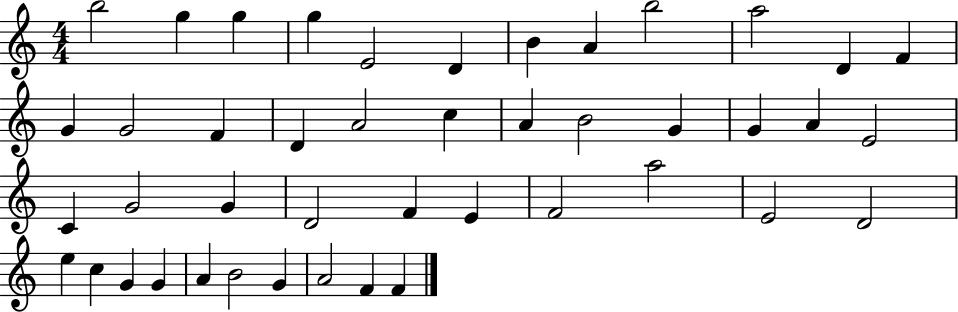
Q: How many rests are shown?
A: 0